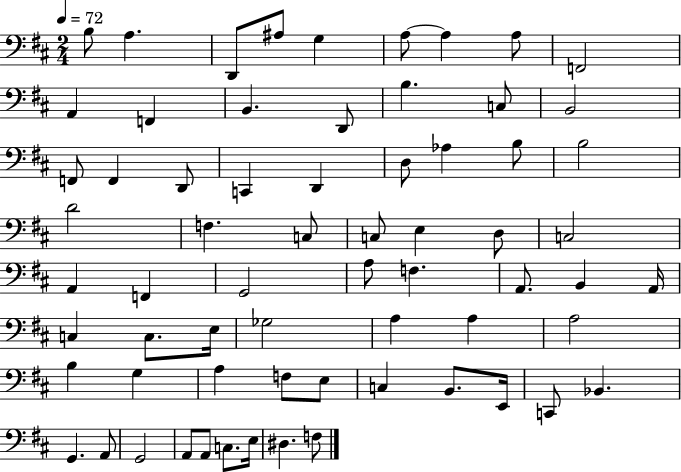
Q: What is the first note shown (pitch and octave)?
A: B3